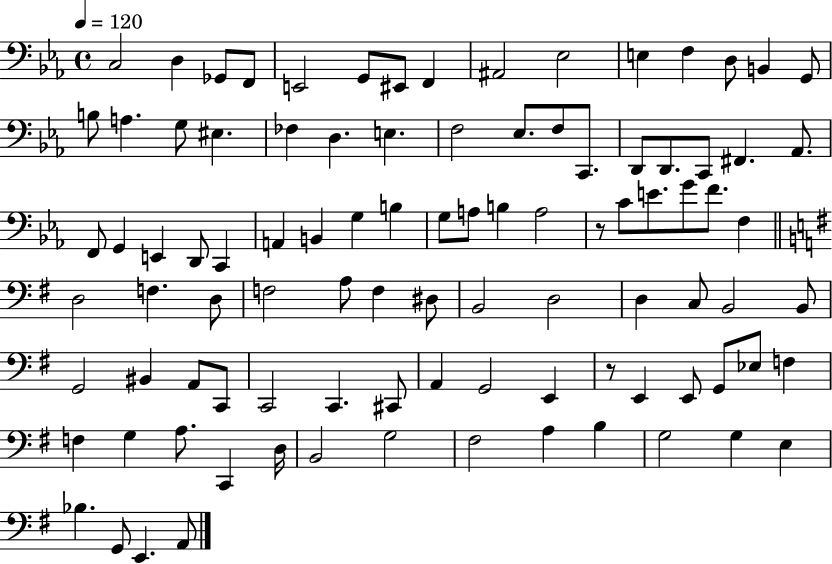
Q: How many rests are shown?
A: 2